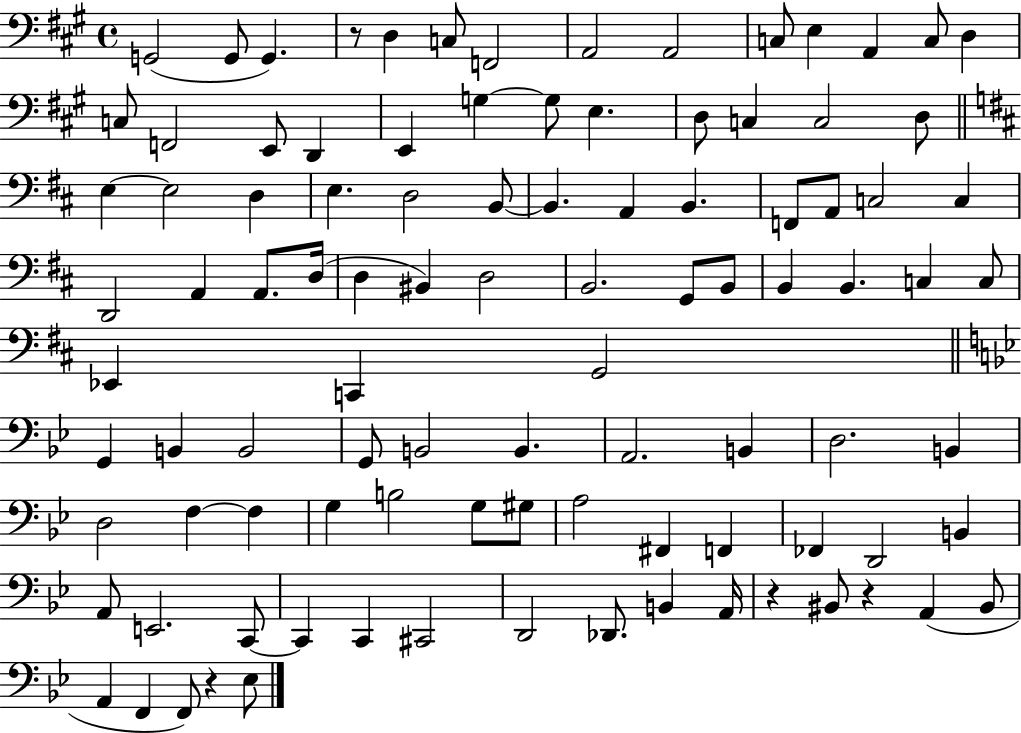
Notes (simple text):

G2/h G2/e G2/q. R/e D3/q C3/e F2/h A2/h A2/h C3/e E3/q A2/q C3/e D3/q C3/e F2/h E2/e D2/q E2/q G3/q G3/e E3/q. D3/e C3/q C3/h D3/e E3/q E3/h D3/q E3/q. D3/h B2/e B2/q. A2/q B2/q. F2/e A2/e C3/h C3/q D2/h A2/q A2/e. D3/s D3/q B#2/q D3/h B2/h. G2/e B2/e B2/q B2/q. C3/q C3/e Eb2/q C2/q G2/h G2/q B2/q B2/h G2/e B2/h B2/q. A2/h. B2/q D3/h. B2/q D3/h F3/q F3/q G3/q B3/h G3/e G#3/e A3/h F#2/q F2/q Fb2/q D2/h B2/q A2/e E2/h. C2/e C2/q C2/q C#2/h D2/h Db2/e. B2/q A2/s R/q B#2/e R/q A2/q B#2/e A2/q F2/q F2/e R/q Eb3/e